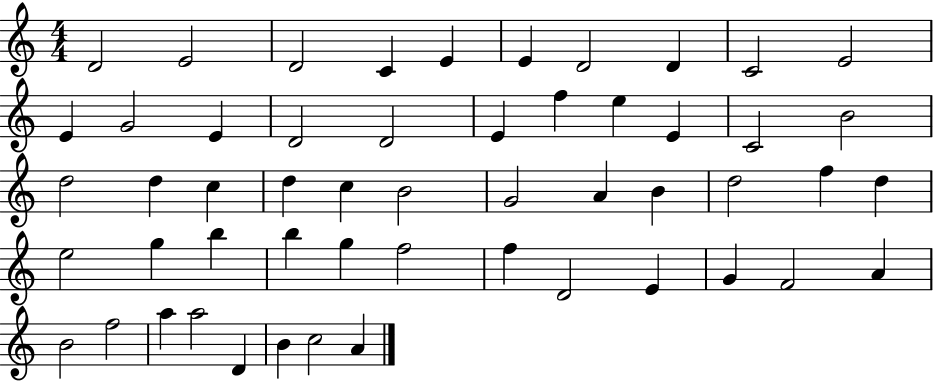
D4/h E4/h D4/h C4/q E4/q E4/q D4/h D4/q C4/h E4/h E4/q G4/h E4/q D4/h D4/h E4/q F5/q E5/q E4/q C4/h B4/h D5/h D5/q C5/q D5/q C5/q B4/h G4/h A4/q B4/q D5/h F5/q D5/q E5/h G5/q B5/q B5/q G5/q F5/h F5/q D4/h E4/q G4/q F4/h A4/q B4/h F5/h A5/q A5/h D4/q B4/q C5/h A4/q